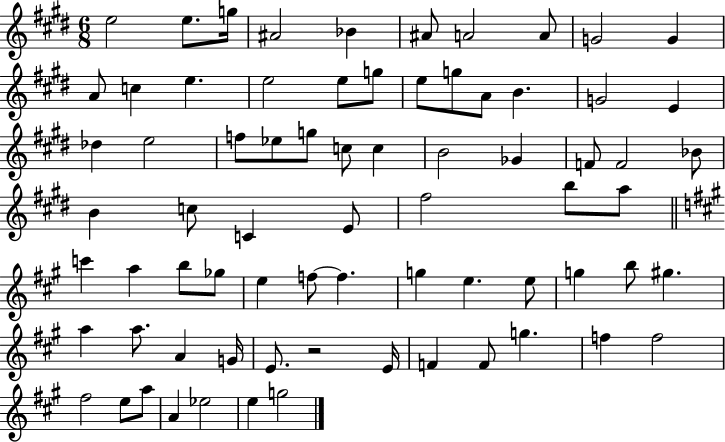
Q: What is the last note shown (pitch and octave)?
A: G5